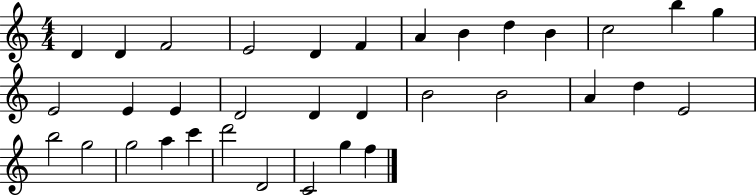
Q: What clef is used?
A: treble